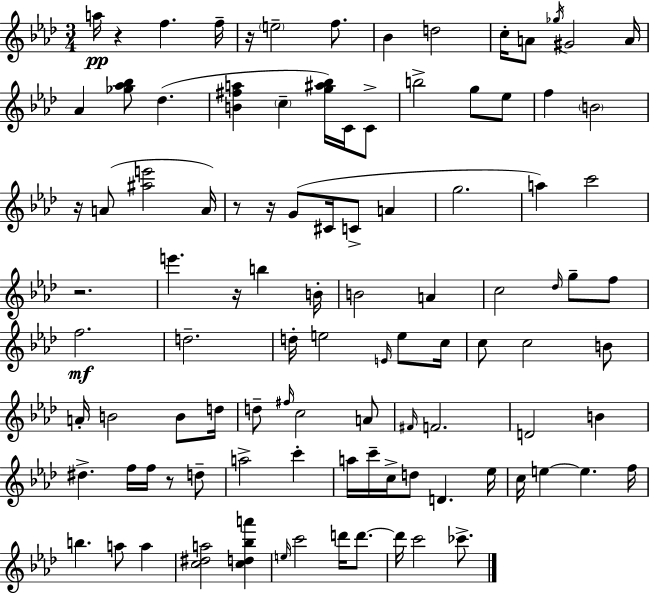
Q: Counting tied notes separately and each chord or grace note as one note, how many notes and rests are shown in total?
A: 102